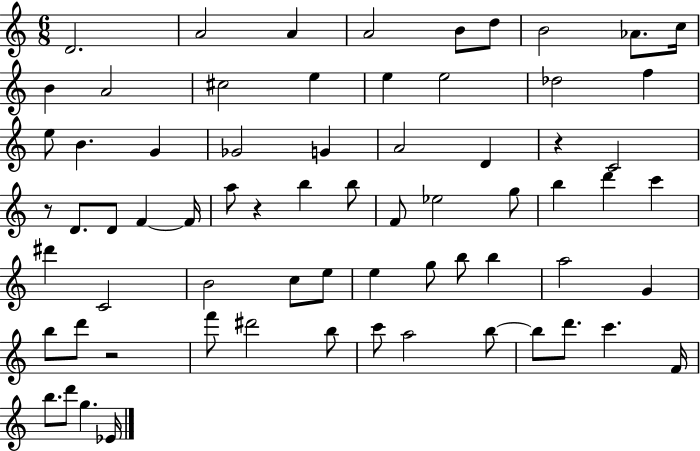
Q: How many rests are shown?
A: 4